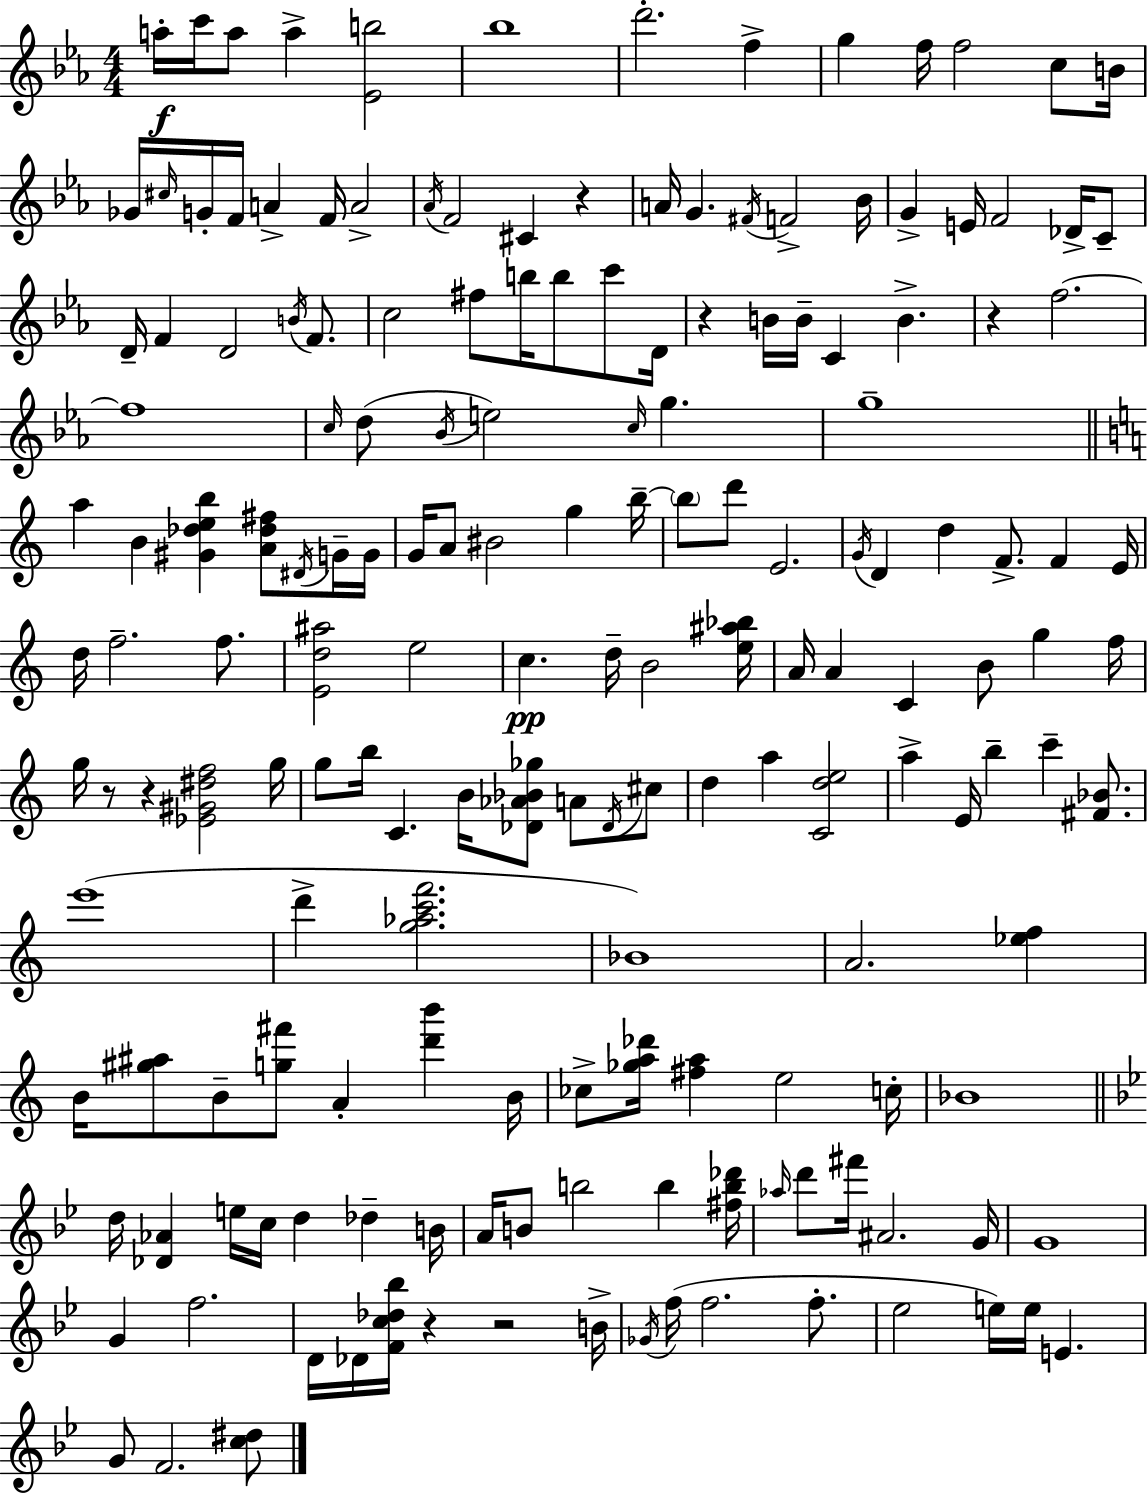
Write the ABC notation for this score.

X:1
T:
M:4/4
L:1/8
K:Cm
!f!.=a/2 c'/2 =a !accent!=a2 [E=b]4 | b8 | .d'6 !accent!f2 | g2 f/2 f4 c =B/2 |
_G/2 {^c/2} .=G/2 F/2 !accent!=A2 F/2 !accent!=A4 | {/A/2} F4 ^C2 z2 | =A/2 G3 {/^F/2} !accent!=F4 B/2 | !accent!G2 =E/2 F4 !accent!_D/2 !tenuto!C |
!tenuto!D/2 F2 D4 {/=B/2} F3/2 | c4 ^f =b/2 =b c' D/2 | z2 =B/2 !tenuto!=B/2 C2 !accent!=B3 | z2 f6- |
f8 | {c/2} (d {/B/2} =e4) {c/2} g3 | !tenuto!g8 ||
K:Am
a2 B2 [^G_deb]2 [A_d^f] {/^D/2} !tenuto!=G/2 =G/2 | G/2 A ^B4 g2 !tenuto!=b/2- | b d' E6 | {/G/2} D2 d2 !accent!F3/2 F2 E/2 |
d/2 !tenuto!f6 f3/2 | [Ed^a]4 e4 | !pp!c3 !tenuto!d/2 B4 [e^a_b]/2 | A/2 A2 C2 B g2 f/2 |
g/2 z z2 [_E^G^df]4 =g/2 | g b/2 C3 B/2 [_D_A_B_g] =A {/_D/2} ^c | d2 a2 [Cde]4 | !accent!a2 E/2 !tenuto!b2 !tenuto!c'2 [^F_B]3/2 |
(e'8 | !accent!d'2 [g_ac'f']6 | _B8) | A6 [_ef]2 |
B/2 [^g^a] !tenuto!B [=g^f'] .=A2 [d'b']2 B/2 | !accent!_c [_ga_d']/2 [^fa]2 e4 .=c/2 | _B8 ||
K:Bb
d/2 [_D_A]2 =e/2 c/2 =d2 !tenuto!_d2 =B/2 | A/2 =B =b4 =b2 [^f=b_d']/2 | {_a/2} d' ^f'/2 ^A6 G/2 | G8 |
G2 f6 | D/2 _D/2 [Fc_db]/2 z2 z4 !accent!=B/2 | {/_G/2} (f/2 f6 .f3/2 | e4 =e/2) =e/2 =E3 |
G F6 [c^d] |]